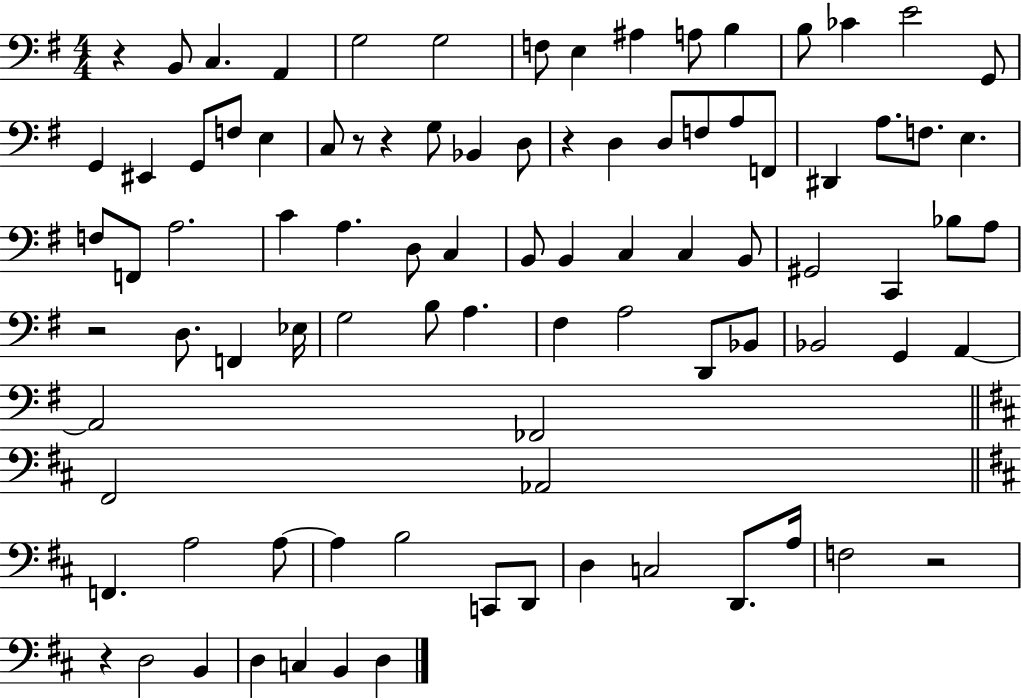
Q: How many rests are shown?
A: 7